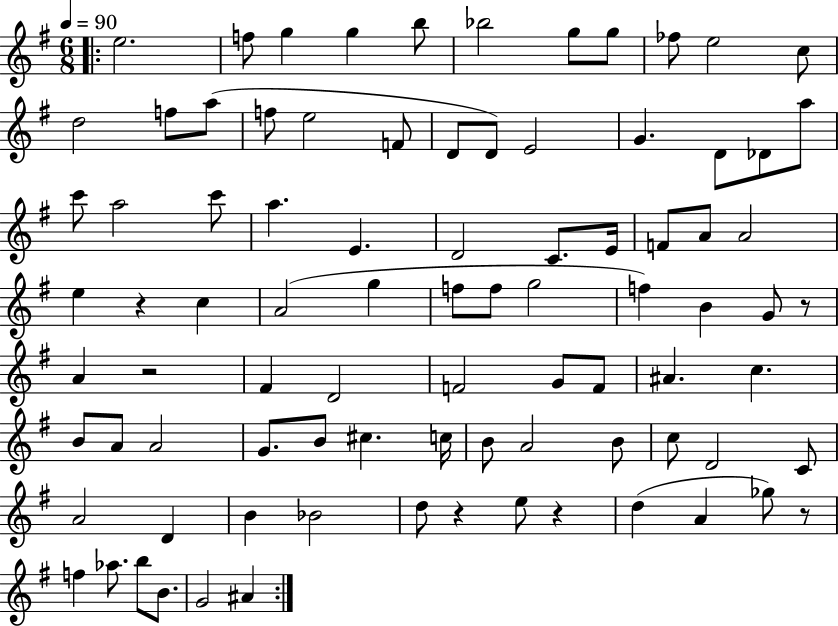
{
  \clef treble
  \numericTimeSignature
  \time 6/8
  \key g \major
  \tempo 4 = 90
  \repeat volta 2 { \bar ".|:" e''2. | f''8 g''4 g''4 b''8 | bes''2 g''8 g''8 | fes''8 e''2 c''8 | \break d''2 f''8 a''8( | f''8 e''2 f'8 | d'8 d'8) e'2 | g'4. d'8 des'8 a''8 | \break c'''8 a''2 c'''8 | a''4. e'4. | d'2 c'8. e'16 | f'8 a'8 a'2 | \break e''4 r4 c''4 | a'2( g''4 | f''8 f''8 g''2 | f''4) b'4 g'8 r8 | \break a'4 r2 | fis'4 d'2 | f'2 g'8 f'8 | ais'4. c''4. | \break b'8 a'8 a'2 | g'8. b'8 cis''4. c''16 | b'8 a'2 b'8 | c''8 d'2 c'8 | \break a'2 d'4 | b'4 bes'2 | d''8 r4 e''8 r4 | d''4( a'4 ges''8) r8 | \break f''4 aes''8. b''8 b'8. | g'2 ais'4 | }
}